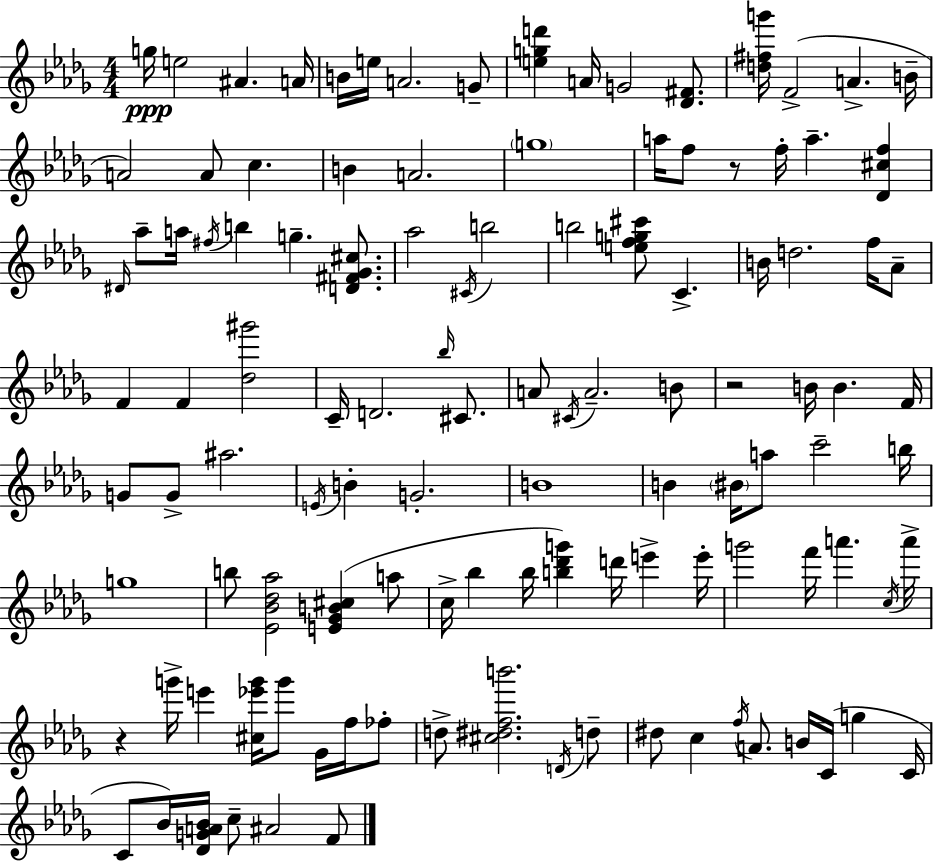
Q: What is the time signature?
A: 4/4